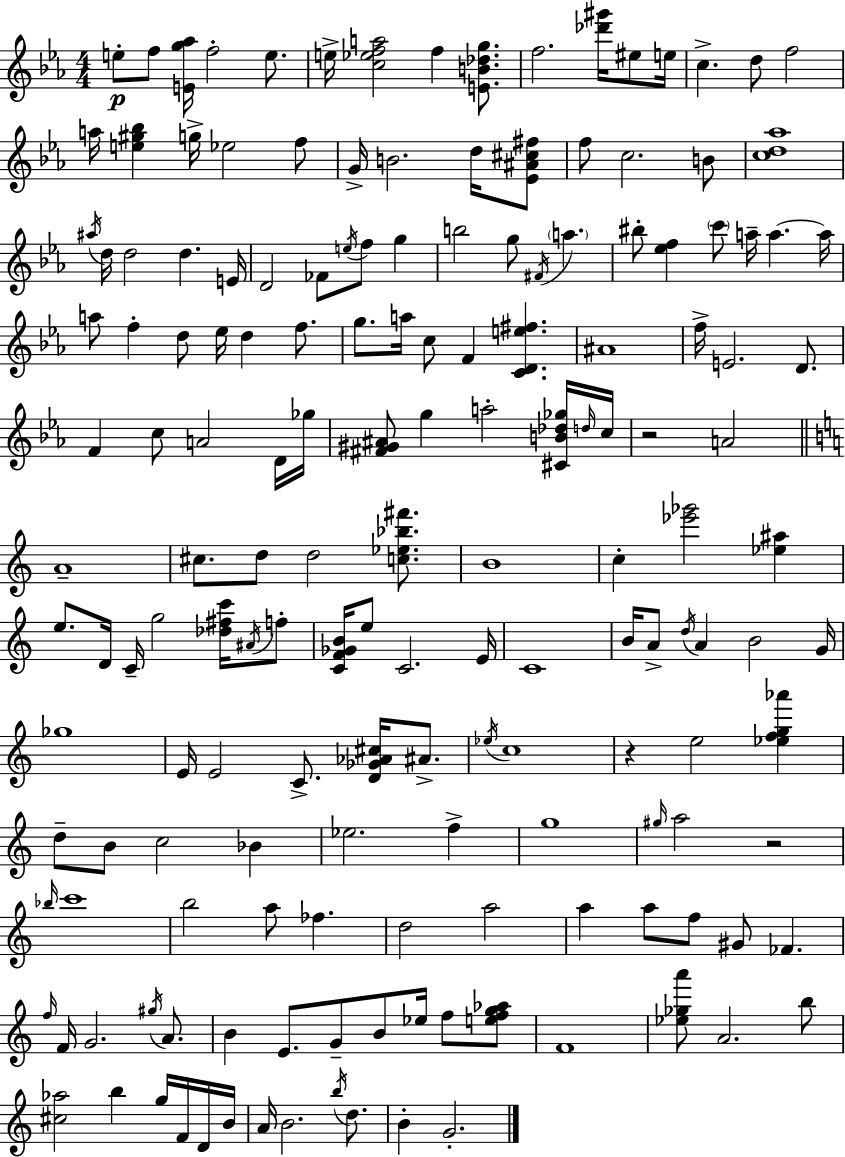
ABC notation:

X:1
T:
M:4/4
L:1/8
K:Cm
!p!.=e f [=Ega]/2 .f4 =e3/2 | !accent!=e/2 [c_ef=a]4 f2 [=E=B_dg]3/2 | f6 [_d'^g']/2 ^e =e/2 | !accent!c3 d f4 |
=a/2 [=e^gb]2 !accent!=g/2 _e4 f | !accent!G/2 =B6 d/2 [E^A^c^f] | f c6 =B | [cda]8 |
{/^a/2} d/2 d4 d3 =E/2 | D4 _F {/=e/2} =f g2 | =b4 g {/^F/2} =a3 | .^b [ef]2 c' !tenuto!=a/2 =a3- =a/2 |
=a .f2 d e/2 d2 f3/2 | g3/2 =a/2 c F2 [CD=e^f]3 | ^A8 | !accent!f/2 =E6 D3/2 |
F2 c =A4 D/2 _g/2 | [^F^G^A] =g2 .=a4 [^C=B_d_g]/2 {=d/2} =c/2 | z4 =A4 ||
K:C
!tenuto!A8 | ^c3/2 d d4 [=c_e_b^f']3/2 | B8 | .c2 [_e'_g']4 [_e^a]2 |
e3/2 D/2 !tenuto!C/2 g4 [_d^fc']/2 {/^A/2} .=f | [CF_GB]/2 e C6 E/2 | C8 | B/2 !accent!A {/d/2} A2 B4 G/2 |
_g8 | E/2 E4 !accent!C3/2 [D_G_A^c]/2 !accent!^A3/2 | {/_e/2} c8 | z2 e4 [_efg_a']2 |
!tenuto!d B c4 _B2 | _e6 !accent!f2 | g8 | {^g/2} a4 z4 |
{_b/2} c'8 | b4 a _f3 | d4 a4 | a2 a f ^G _F3 |
{f/2} F/2 G6 {/^g/2} A3/2 | B2 E3/2 !tenuto!G B _e/2 f [=efg_a] | F8 | [_e_ga'] A6 b |
[^c_a]4 b2 g/2 F/2 D/2 B/2 | A/2 B6 {/b/2} d3/2 | .B2 .G6 |]